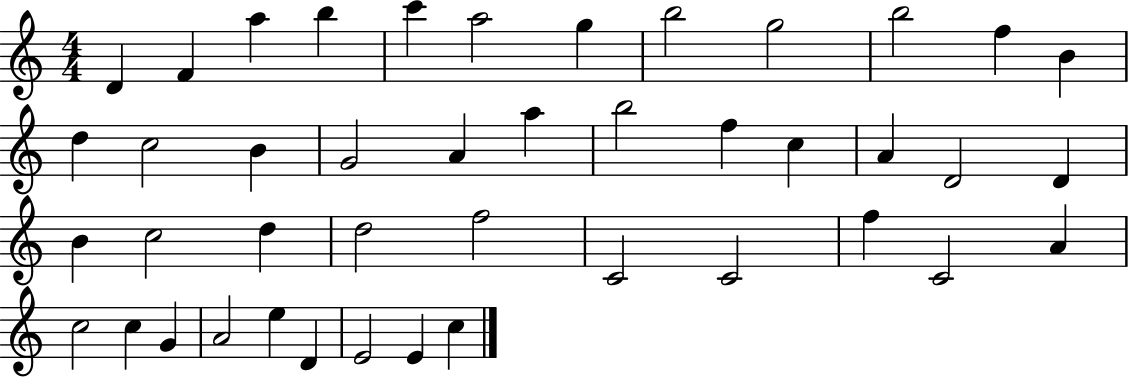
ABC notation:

X:1
T:
M:4/4
L:1/8
K:C
D2 F2 a2 b2 | c'2 a4 g2 | b4 g4 | b4 f2 B2 |
d2 c4 B2 | G4 A2 a2 | b4 f2 c2 | A2 D4 D2 |
B2 c4 d2 | d4 f4 | C4 C4 | f2 C4 A2 |
c4 c2 G2 | A4 e2 D2 | E4 E2 c2 |]